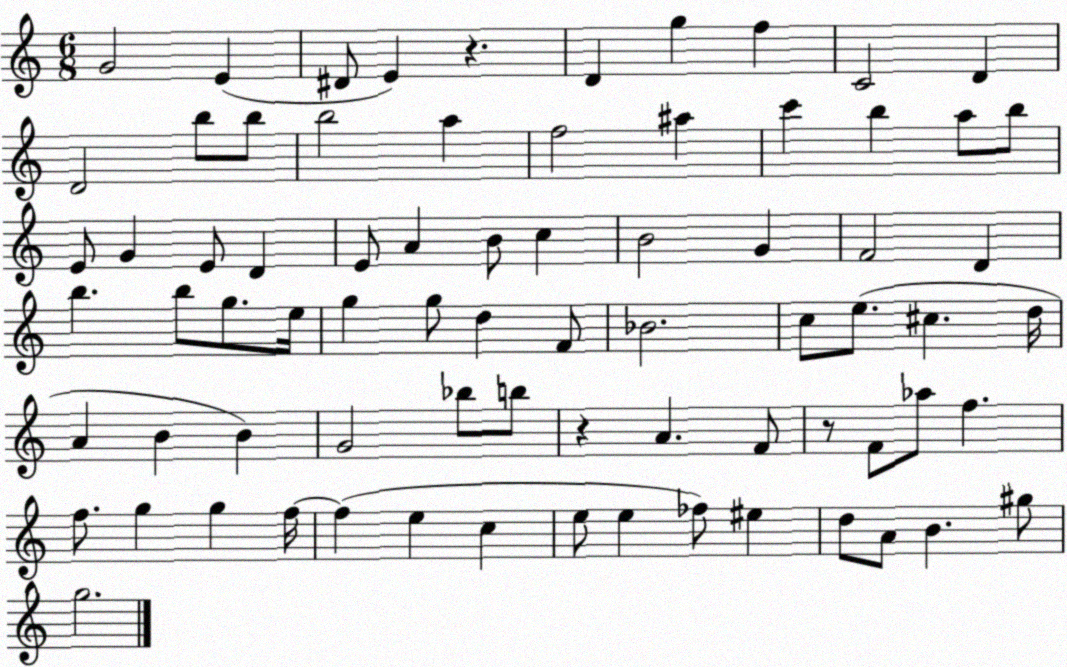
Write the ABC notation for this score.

X:1
T:
M:6/8
L:1/8
K:C
G4 (E2 | ^D E2) z3 | D2 g2 f2 | C4 D2 |
D4 b b | b4 a2 | f4 ^a2 | c'2 b2 a b |
E G2 E D2 | E A2 B c2 | B4 G2 | F4 D2 |
b3 b g3/2 e/2 | g2 g d2 F | _B6 | c (e3/2 ^c3 d/2 |
A2 B2 B2) | G4 _b =b | z2 A3 F | z F _a f3 |
f3/2 g2 g2 f/2- | (f2 e2 c2 | e e2 _f) ^e2 | d A B3 ^g |
g6 |]